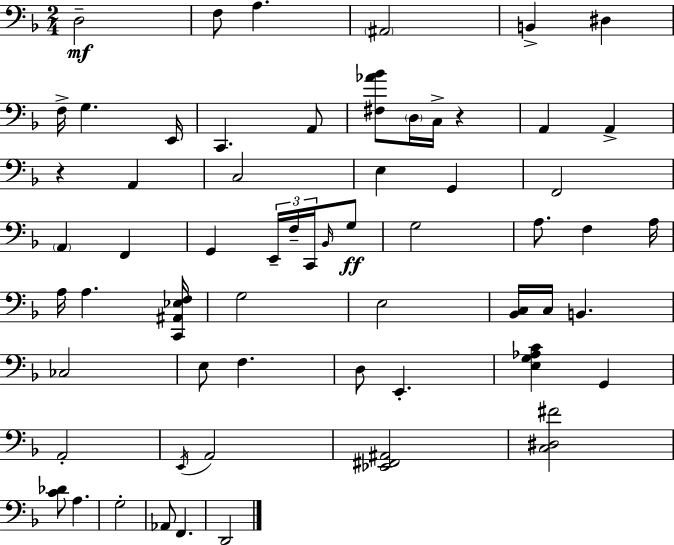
D3/h F3/e A3/q. A#2/h B2/q D#3/q F3/s G3/q. E2/s C2/q. A2/e [F#3,Ab4,Bb4]/e D3/s C3/s R/q A2/q A2/q R/q A2/q C3/h E3/q G2/q F2/h A2/q F2/q G2/q 3(E2/s F3/s C2/s) {Bb2/s} G3/e G3/h A3/e. F3/q A3/s A3/s A3/q. [C2,A#2,Eb3,F3]/s G3/h E3/h [Bb2,C3]/s C3/s B2/q. Cb3/h E3/e F3/q. D3/e E2/q. [E3,G3,Ab3,C4]/q G2/q A2/h {E2/s} A2/h [Eb2,F#2,A#2]/h [C3,D#3,F#4]/h [C4,Db4]/e A3/q. G3/h Ab2/e F2/q. D2/h